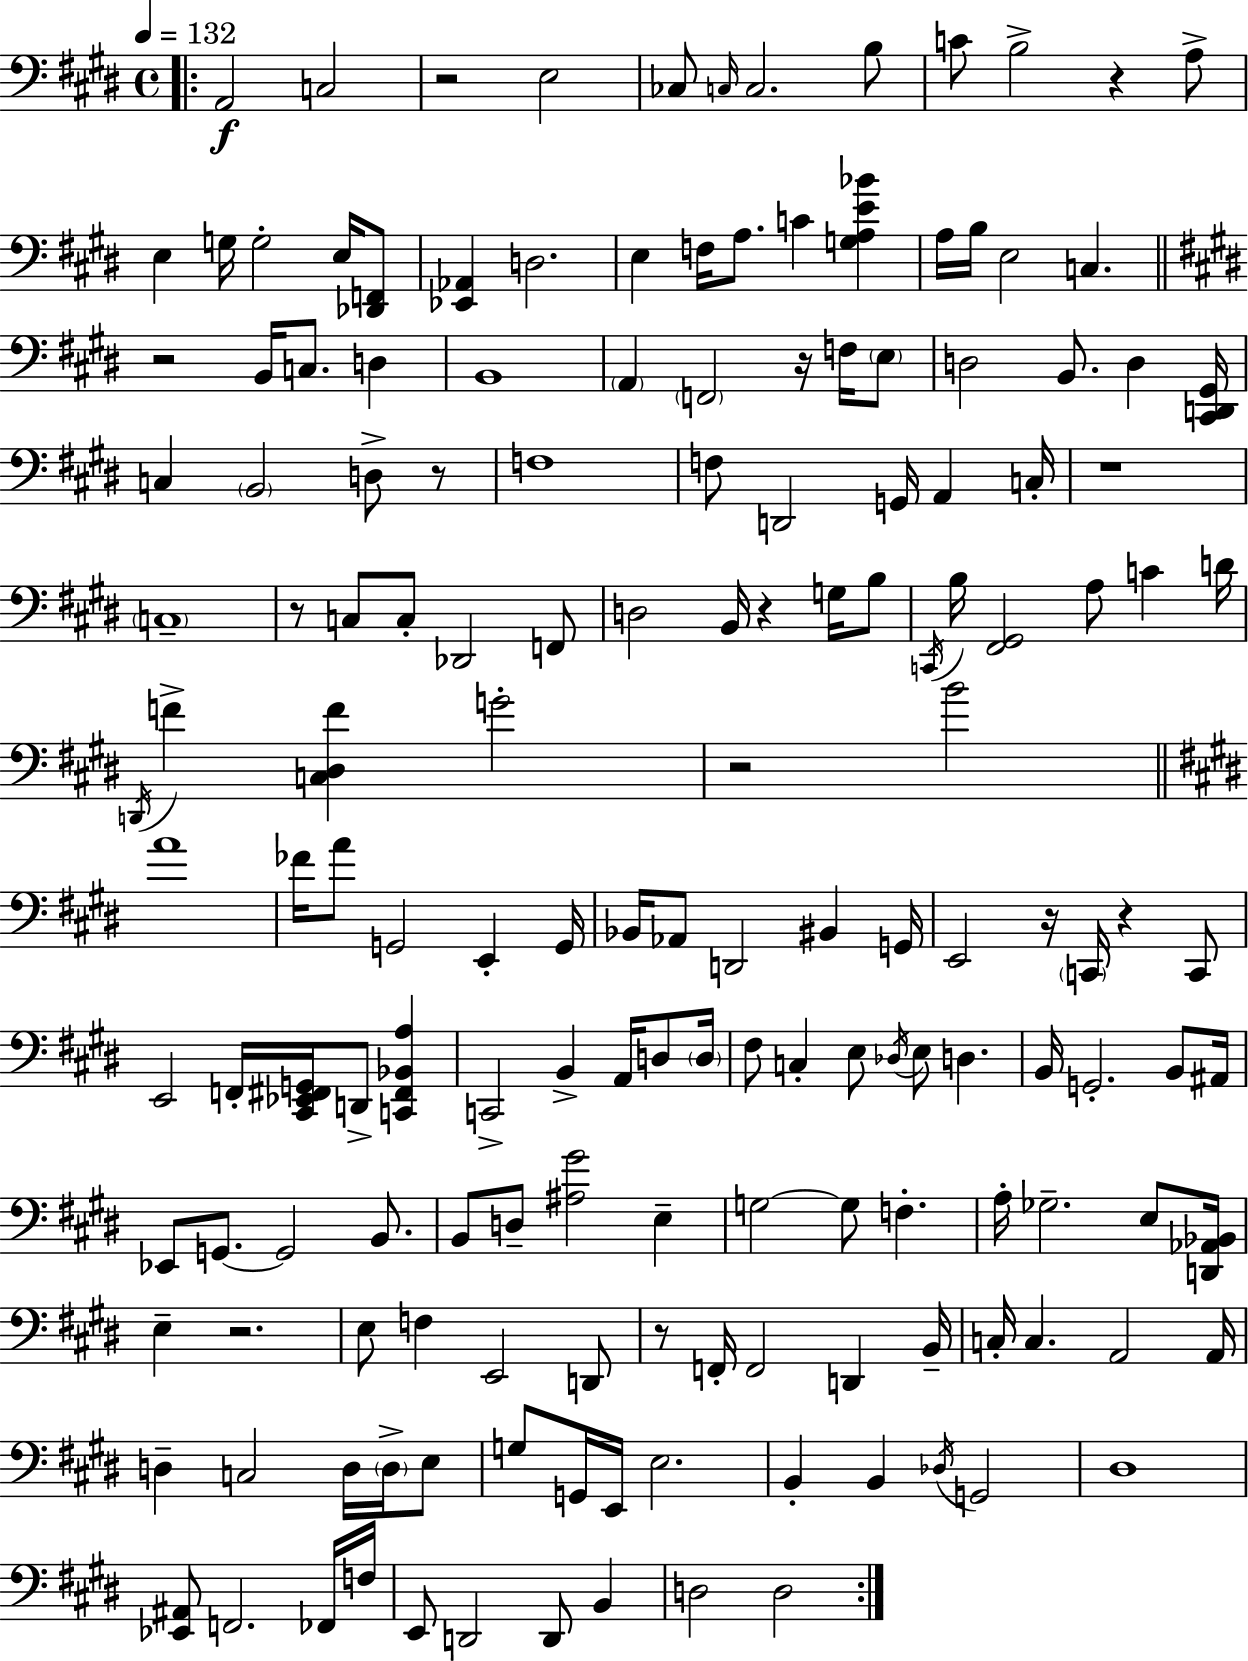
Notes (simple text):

A2/h C3/h R/h E3/h Cb3/e {C3/s} C3/h. B3/e C4/e B3/h R/q A3/e E3/q G3/s G3/h E3/s [Db2,F2]/e [Eb2,Ab2]/q D3/h. E3/q F3/s A3/e. C4/q [G3,A3,E4,Bb4]/q A3/s B3/s E3/h C3/q. R/h B2/s C3/e. D3/q B2/w A2/q F2/h R/s F3/s E3/e D3/h B2/e. D3/q [C#2,D2,G#2]/s C3/q B2/h D3/e R/e F3/w F3/e D2/h G2/s A2/q C3/s R/w C3/w R/e C3/e C3/e Db2/h F2/e D3/h B2/s R/q G3/s B3/e {C2/s} B3/s [F#2,G#2]/h A3/e C4/q D4/s {D2/s} F4/q [C3,D#3,F4]/q G4/h R/h B4/h A4/w Fb4/s A4/e G2/h E2/q G2/s Bb2/s Ab2/e D2/h B#2/q G2/s E2/h R/s C2/s R/q C2/e E2/h F2/s [C#2,Eb2,F#2,G2]/s D2/e [C2,F#2,Bb2,A3]/q C2/h B2/q A2/s D3/e D3/s F#3/e C3/q E3/e {Db3/s} E3/e D3/q. B2/s G2/h. B2/e A#2/s Eb2/e G2/e. G2/h B2/e. B2/e D3/e [A#3,G#4]/h E3/q G3/h G3/e F3/q. A3/s Gb3/h. E3/e [D2,Ab2,Bb2]/s E3/q R/h. E3/e F3/q E2/h D2/e R/e F2/s F2/h D2/q B2/s C3/s C3/q. A2/h A2/s D3/q C3/h D3/s D3/s E3/e G3/e G2/s E2/s E3/h. B2/q B2/q {Db3/s} G2/h D#3/w [Eb2,A#2]/e F2/h. Fb2/s F3/s E2/e D2/h D2/e B2/q D3/h D3/h